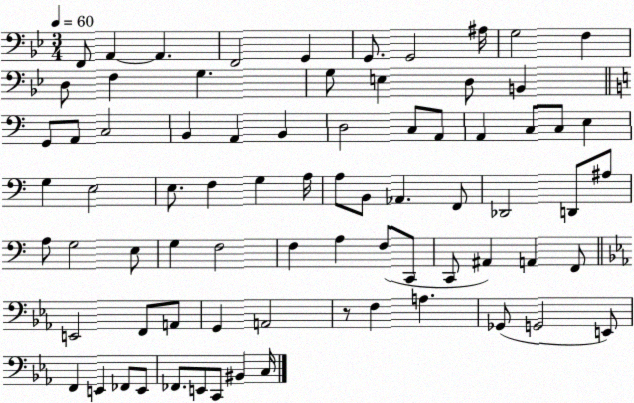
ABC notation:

X:1
T:
M:3/4
L:1/8
Q:1/4=60
K:Bb clef=bass
F,, A,,2- A,,3 | F,,4 G,,2 | G,,3/2 G,,4 ^A,/2 | G,4 F,2 |
D, F,2 G,3 | G, =E,2 D, =B,,2 ||
K:C clef=bass
G,, A,, C,4 | B,,2 A,,2 B,,2 | D,4 C, A,, | A,,2 C, C, E,2 |
G,2 E,4 | E,3/2 F,2 G,2 A,/2 | A, B,, _A,,3 F,, | _D,,4 =D,, ^A, |
A, G,4 E, | G,2 F,4 | F,2 A,2 (F, C,, | C,, ^A,,2) =A,,2 F,, ||
K:Eb clef=bass
=E,,4 F,, =A,, | G,,2 =A,,4 | z F,2 =A,3 | (_G,, =G,,4 =E,,) |
F,,2 =E,,2 _F,, =E,, | _F,,3/2 =E,, C,, ^B,,2 C,/2 |]